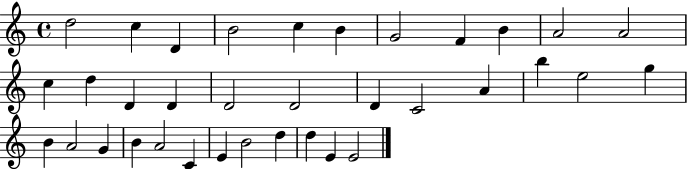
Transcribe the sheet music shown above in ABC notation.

X:1
T:
M:C
L:1/8
K:C
d4 c2 D2 | B4 c2 B2 | G4 F2 B2 | A4 A4 |
c2 d2 D2 D2 | D4 D4 | D2 C4 A2 | b2 e4 g2 |
B2 A4 G2 | B2 A4 C2 | E2 B4 d2 | d2 E2 E4 |]